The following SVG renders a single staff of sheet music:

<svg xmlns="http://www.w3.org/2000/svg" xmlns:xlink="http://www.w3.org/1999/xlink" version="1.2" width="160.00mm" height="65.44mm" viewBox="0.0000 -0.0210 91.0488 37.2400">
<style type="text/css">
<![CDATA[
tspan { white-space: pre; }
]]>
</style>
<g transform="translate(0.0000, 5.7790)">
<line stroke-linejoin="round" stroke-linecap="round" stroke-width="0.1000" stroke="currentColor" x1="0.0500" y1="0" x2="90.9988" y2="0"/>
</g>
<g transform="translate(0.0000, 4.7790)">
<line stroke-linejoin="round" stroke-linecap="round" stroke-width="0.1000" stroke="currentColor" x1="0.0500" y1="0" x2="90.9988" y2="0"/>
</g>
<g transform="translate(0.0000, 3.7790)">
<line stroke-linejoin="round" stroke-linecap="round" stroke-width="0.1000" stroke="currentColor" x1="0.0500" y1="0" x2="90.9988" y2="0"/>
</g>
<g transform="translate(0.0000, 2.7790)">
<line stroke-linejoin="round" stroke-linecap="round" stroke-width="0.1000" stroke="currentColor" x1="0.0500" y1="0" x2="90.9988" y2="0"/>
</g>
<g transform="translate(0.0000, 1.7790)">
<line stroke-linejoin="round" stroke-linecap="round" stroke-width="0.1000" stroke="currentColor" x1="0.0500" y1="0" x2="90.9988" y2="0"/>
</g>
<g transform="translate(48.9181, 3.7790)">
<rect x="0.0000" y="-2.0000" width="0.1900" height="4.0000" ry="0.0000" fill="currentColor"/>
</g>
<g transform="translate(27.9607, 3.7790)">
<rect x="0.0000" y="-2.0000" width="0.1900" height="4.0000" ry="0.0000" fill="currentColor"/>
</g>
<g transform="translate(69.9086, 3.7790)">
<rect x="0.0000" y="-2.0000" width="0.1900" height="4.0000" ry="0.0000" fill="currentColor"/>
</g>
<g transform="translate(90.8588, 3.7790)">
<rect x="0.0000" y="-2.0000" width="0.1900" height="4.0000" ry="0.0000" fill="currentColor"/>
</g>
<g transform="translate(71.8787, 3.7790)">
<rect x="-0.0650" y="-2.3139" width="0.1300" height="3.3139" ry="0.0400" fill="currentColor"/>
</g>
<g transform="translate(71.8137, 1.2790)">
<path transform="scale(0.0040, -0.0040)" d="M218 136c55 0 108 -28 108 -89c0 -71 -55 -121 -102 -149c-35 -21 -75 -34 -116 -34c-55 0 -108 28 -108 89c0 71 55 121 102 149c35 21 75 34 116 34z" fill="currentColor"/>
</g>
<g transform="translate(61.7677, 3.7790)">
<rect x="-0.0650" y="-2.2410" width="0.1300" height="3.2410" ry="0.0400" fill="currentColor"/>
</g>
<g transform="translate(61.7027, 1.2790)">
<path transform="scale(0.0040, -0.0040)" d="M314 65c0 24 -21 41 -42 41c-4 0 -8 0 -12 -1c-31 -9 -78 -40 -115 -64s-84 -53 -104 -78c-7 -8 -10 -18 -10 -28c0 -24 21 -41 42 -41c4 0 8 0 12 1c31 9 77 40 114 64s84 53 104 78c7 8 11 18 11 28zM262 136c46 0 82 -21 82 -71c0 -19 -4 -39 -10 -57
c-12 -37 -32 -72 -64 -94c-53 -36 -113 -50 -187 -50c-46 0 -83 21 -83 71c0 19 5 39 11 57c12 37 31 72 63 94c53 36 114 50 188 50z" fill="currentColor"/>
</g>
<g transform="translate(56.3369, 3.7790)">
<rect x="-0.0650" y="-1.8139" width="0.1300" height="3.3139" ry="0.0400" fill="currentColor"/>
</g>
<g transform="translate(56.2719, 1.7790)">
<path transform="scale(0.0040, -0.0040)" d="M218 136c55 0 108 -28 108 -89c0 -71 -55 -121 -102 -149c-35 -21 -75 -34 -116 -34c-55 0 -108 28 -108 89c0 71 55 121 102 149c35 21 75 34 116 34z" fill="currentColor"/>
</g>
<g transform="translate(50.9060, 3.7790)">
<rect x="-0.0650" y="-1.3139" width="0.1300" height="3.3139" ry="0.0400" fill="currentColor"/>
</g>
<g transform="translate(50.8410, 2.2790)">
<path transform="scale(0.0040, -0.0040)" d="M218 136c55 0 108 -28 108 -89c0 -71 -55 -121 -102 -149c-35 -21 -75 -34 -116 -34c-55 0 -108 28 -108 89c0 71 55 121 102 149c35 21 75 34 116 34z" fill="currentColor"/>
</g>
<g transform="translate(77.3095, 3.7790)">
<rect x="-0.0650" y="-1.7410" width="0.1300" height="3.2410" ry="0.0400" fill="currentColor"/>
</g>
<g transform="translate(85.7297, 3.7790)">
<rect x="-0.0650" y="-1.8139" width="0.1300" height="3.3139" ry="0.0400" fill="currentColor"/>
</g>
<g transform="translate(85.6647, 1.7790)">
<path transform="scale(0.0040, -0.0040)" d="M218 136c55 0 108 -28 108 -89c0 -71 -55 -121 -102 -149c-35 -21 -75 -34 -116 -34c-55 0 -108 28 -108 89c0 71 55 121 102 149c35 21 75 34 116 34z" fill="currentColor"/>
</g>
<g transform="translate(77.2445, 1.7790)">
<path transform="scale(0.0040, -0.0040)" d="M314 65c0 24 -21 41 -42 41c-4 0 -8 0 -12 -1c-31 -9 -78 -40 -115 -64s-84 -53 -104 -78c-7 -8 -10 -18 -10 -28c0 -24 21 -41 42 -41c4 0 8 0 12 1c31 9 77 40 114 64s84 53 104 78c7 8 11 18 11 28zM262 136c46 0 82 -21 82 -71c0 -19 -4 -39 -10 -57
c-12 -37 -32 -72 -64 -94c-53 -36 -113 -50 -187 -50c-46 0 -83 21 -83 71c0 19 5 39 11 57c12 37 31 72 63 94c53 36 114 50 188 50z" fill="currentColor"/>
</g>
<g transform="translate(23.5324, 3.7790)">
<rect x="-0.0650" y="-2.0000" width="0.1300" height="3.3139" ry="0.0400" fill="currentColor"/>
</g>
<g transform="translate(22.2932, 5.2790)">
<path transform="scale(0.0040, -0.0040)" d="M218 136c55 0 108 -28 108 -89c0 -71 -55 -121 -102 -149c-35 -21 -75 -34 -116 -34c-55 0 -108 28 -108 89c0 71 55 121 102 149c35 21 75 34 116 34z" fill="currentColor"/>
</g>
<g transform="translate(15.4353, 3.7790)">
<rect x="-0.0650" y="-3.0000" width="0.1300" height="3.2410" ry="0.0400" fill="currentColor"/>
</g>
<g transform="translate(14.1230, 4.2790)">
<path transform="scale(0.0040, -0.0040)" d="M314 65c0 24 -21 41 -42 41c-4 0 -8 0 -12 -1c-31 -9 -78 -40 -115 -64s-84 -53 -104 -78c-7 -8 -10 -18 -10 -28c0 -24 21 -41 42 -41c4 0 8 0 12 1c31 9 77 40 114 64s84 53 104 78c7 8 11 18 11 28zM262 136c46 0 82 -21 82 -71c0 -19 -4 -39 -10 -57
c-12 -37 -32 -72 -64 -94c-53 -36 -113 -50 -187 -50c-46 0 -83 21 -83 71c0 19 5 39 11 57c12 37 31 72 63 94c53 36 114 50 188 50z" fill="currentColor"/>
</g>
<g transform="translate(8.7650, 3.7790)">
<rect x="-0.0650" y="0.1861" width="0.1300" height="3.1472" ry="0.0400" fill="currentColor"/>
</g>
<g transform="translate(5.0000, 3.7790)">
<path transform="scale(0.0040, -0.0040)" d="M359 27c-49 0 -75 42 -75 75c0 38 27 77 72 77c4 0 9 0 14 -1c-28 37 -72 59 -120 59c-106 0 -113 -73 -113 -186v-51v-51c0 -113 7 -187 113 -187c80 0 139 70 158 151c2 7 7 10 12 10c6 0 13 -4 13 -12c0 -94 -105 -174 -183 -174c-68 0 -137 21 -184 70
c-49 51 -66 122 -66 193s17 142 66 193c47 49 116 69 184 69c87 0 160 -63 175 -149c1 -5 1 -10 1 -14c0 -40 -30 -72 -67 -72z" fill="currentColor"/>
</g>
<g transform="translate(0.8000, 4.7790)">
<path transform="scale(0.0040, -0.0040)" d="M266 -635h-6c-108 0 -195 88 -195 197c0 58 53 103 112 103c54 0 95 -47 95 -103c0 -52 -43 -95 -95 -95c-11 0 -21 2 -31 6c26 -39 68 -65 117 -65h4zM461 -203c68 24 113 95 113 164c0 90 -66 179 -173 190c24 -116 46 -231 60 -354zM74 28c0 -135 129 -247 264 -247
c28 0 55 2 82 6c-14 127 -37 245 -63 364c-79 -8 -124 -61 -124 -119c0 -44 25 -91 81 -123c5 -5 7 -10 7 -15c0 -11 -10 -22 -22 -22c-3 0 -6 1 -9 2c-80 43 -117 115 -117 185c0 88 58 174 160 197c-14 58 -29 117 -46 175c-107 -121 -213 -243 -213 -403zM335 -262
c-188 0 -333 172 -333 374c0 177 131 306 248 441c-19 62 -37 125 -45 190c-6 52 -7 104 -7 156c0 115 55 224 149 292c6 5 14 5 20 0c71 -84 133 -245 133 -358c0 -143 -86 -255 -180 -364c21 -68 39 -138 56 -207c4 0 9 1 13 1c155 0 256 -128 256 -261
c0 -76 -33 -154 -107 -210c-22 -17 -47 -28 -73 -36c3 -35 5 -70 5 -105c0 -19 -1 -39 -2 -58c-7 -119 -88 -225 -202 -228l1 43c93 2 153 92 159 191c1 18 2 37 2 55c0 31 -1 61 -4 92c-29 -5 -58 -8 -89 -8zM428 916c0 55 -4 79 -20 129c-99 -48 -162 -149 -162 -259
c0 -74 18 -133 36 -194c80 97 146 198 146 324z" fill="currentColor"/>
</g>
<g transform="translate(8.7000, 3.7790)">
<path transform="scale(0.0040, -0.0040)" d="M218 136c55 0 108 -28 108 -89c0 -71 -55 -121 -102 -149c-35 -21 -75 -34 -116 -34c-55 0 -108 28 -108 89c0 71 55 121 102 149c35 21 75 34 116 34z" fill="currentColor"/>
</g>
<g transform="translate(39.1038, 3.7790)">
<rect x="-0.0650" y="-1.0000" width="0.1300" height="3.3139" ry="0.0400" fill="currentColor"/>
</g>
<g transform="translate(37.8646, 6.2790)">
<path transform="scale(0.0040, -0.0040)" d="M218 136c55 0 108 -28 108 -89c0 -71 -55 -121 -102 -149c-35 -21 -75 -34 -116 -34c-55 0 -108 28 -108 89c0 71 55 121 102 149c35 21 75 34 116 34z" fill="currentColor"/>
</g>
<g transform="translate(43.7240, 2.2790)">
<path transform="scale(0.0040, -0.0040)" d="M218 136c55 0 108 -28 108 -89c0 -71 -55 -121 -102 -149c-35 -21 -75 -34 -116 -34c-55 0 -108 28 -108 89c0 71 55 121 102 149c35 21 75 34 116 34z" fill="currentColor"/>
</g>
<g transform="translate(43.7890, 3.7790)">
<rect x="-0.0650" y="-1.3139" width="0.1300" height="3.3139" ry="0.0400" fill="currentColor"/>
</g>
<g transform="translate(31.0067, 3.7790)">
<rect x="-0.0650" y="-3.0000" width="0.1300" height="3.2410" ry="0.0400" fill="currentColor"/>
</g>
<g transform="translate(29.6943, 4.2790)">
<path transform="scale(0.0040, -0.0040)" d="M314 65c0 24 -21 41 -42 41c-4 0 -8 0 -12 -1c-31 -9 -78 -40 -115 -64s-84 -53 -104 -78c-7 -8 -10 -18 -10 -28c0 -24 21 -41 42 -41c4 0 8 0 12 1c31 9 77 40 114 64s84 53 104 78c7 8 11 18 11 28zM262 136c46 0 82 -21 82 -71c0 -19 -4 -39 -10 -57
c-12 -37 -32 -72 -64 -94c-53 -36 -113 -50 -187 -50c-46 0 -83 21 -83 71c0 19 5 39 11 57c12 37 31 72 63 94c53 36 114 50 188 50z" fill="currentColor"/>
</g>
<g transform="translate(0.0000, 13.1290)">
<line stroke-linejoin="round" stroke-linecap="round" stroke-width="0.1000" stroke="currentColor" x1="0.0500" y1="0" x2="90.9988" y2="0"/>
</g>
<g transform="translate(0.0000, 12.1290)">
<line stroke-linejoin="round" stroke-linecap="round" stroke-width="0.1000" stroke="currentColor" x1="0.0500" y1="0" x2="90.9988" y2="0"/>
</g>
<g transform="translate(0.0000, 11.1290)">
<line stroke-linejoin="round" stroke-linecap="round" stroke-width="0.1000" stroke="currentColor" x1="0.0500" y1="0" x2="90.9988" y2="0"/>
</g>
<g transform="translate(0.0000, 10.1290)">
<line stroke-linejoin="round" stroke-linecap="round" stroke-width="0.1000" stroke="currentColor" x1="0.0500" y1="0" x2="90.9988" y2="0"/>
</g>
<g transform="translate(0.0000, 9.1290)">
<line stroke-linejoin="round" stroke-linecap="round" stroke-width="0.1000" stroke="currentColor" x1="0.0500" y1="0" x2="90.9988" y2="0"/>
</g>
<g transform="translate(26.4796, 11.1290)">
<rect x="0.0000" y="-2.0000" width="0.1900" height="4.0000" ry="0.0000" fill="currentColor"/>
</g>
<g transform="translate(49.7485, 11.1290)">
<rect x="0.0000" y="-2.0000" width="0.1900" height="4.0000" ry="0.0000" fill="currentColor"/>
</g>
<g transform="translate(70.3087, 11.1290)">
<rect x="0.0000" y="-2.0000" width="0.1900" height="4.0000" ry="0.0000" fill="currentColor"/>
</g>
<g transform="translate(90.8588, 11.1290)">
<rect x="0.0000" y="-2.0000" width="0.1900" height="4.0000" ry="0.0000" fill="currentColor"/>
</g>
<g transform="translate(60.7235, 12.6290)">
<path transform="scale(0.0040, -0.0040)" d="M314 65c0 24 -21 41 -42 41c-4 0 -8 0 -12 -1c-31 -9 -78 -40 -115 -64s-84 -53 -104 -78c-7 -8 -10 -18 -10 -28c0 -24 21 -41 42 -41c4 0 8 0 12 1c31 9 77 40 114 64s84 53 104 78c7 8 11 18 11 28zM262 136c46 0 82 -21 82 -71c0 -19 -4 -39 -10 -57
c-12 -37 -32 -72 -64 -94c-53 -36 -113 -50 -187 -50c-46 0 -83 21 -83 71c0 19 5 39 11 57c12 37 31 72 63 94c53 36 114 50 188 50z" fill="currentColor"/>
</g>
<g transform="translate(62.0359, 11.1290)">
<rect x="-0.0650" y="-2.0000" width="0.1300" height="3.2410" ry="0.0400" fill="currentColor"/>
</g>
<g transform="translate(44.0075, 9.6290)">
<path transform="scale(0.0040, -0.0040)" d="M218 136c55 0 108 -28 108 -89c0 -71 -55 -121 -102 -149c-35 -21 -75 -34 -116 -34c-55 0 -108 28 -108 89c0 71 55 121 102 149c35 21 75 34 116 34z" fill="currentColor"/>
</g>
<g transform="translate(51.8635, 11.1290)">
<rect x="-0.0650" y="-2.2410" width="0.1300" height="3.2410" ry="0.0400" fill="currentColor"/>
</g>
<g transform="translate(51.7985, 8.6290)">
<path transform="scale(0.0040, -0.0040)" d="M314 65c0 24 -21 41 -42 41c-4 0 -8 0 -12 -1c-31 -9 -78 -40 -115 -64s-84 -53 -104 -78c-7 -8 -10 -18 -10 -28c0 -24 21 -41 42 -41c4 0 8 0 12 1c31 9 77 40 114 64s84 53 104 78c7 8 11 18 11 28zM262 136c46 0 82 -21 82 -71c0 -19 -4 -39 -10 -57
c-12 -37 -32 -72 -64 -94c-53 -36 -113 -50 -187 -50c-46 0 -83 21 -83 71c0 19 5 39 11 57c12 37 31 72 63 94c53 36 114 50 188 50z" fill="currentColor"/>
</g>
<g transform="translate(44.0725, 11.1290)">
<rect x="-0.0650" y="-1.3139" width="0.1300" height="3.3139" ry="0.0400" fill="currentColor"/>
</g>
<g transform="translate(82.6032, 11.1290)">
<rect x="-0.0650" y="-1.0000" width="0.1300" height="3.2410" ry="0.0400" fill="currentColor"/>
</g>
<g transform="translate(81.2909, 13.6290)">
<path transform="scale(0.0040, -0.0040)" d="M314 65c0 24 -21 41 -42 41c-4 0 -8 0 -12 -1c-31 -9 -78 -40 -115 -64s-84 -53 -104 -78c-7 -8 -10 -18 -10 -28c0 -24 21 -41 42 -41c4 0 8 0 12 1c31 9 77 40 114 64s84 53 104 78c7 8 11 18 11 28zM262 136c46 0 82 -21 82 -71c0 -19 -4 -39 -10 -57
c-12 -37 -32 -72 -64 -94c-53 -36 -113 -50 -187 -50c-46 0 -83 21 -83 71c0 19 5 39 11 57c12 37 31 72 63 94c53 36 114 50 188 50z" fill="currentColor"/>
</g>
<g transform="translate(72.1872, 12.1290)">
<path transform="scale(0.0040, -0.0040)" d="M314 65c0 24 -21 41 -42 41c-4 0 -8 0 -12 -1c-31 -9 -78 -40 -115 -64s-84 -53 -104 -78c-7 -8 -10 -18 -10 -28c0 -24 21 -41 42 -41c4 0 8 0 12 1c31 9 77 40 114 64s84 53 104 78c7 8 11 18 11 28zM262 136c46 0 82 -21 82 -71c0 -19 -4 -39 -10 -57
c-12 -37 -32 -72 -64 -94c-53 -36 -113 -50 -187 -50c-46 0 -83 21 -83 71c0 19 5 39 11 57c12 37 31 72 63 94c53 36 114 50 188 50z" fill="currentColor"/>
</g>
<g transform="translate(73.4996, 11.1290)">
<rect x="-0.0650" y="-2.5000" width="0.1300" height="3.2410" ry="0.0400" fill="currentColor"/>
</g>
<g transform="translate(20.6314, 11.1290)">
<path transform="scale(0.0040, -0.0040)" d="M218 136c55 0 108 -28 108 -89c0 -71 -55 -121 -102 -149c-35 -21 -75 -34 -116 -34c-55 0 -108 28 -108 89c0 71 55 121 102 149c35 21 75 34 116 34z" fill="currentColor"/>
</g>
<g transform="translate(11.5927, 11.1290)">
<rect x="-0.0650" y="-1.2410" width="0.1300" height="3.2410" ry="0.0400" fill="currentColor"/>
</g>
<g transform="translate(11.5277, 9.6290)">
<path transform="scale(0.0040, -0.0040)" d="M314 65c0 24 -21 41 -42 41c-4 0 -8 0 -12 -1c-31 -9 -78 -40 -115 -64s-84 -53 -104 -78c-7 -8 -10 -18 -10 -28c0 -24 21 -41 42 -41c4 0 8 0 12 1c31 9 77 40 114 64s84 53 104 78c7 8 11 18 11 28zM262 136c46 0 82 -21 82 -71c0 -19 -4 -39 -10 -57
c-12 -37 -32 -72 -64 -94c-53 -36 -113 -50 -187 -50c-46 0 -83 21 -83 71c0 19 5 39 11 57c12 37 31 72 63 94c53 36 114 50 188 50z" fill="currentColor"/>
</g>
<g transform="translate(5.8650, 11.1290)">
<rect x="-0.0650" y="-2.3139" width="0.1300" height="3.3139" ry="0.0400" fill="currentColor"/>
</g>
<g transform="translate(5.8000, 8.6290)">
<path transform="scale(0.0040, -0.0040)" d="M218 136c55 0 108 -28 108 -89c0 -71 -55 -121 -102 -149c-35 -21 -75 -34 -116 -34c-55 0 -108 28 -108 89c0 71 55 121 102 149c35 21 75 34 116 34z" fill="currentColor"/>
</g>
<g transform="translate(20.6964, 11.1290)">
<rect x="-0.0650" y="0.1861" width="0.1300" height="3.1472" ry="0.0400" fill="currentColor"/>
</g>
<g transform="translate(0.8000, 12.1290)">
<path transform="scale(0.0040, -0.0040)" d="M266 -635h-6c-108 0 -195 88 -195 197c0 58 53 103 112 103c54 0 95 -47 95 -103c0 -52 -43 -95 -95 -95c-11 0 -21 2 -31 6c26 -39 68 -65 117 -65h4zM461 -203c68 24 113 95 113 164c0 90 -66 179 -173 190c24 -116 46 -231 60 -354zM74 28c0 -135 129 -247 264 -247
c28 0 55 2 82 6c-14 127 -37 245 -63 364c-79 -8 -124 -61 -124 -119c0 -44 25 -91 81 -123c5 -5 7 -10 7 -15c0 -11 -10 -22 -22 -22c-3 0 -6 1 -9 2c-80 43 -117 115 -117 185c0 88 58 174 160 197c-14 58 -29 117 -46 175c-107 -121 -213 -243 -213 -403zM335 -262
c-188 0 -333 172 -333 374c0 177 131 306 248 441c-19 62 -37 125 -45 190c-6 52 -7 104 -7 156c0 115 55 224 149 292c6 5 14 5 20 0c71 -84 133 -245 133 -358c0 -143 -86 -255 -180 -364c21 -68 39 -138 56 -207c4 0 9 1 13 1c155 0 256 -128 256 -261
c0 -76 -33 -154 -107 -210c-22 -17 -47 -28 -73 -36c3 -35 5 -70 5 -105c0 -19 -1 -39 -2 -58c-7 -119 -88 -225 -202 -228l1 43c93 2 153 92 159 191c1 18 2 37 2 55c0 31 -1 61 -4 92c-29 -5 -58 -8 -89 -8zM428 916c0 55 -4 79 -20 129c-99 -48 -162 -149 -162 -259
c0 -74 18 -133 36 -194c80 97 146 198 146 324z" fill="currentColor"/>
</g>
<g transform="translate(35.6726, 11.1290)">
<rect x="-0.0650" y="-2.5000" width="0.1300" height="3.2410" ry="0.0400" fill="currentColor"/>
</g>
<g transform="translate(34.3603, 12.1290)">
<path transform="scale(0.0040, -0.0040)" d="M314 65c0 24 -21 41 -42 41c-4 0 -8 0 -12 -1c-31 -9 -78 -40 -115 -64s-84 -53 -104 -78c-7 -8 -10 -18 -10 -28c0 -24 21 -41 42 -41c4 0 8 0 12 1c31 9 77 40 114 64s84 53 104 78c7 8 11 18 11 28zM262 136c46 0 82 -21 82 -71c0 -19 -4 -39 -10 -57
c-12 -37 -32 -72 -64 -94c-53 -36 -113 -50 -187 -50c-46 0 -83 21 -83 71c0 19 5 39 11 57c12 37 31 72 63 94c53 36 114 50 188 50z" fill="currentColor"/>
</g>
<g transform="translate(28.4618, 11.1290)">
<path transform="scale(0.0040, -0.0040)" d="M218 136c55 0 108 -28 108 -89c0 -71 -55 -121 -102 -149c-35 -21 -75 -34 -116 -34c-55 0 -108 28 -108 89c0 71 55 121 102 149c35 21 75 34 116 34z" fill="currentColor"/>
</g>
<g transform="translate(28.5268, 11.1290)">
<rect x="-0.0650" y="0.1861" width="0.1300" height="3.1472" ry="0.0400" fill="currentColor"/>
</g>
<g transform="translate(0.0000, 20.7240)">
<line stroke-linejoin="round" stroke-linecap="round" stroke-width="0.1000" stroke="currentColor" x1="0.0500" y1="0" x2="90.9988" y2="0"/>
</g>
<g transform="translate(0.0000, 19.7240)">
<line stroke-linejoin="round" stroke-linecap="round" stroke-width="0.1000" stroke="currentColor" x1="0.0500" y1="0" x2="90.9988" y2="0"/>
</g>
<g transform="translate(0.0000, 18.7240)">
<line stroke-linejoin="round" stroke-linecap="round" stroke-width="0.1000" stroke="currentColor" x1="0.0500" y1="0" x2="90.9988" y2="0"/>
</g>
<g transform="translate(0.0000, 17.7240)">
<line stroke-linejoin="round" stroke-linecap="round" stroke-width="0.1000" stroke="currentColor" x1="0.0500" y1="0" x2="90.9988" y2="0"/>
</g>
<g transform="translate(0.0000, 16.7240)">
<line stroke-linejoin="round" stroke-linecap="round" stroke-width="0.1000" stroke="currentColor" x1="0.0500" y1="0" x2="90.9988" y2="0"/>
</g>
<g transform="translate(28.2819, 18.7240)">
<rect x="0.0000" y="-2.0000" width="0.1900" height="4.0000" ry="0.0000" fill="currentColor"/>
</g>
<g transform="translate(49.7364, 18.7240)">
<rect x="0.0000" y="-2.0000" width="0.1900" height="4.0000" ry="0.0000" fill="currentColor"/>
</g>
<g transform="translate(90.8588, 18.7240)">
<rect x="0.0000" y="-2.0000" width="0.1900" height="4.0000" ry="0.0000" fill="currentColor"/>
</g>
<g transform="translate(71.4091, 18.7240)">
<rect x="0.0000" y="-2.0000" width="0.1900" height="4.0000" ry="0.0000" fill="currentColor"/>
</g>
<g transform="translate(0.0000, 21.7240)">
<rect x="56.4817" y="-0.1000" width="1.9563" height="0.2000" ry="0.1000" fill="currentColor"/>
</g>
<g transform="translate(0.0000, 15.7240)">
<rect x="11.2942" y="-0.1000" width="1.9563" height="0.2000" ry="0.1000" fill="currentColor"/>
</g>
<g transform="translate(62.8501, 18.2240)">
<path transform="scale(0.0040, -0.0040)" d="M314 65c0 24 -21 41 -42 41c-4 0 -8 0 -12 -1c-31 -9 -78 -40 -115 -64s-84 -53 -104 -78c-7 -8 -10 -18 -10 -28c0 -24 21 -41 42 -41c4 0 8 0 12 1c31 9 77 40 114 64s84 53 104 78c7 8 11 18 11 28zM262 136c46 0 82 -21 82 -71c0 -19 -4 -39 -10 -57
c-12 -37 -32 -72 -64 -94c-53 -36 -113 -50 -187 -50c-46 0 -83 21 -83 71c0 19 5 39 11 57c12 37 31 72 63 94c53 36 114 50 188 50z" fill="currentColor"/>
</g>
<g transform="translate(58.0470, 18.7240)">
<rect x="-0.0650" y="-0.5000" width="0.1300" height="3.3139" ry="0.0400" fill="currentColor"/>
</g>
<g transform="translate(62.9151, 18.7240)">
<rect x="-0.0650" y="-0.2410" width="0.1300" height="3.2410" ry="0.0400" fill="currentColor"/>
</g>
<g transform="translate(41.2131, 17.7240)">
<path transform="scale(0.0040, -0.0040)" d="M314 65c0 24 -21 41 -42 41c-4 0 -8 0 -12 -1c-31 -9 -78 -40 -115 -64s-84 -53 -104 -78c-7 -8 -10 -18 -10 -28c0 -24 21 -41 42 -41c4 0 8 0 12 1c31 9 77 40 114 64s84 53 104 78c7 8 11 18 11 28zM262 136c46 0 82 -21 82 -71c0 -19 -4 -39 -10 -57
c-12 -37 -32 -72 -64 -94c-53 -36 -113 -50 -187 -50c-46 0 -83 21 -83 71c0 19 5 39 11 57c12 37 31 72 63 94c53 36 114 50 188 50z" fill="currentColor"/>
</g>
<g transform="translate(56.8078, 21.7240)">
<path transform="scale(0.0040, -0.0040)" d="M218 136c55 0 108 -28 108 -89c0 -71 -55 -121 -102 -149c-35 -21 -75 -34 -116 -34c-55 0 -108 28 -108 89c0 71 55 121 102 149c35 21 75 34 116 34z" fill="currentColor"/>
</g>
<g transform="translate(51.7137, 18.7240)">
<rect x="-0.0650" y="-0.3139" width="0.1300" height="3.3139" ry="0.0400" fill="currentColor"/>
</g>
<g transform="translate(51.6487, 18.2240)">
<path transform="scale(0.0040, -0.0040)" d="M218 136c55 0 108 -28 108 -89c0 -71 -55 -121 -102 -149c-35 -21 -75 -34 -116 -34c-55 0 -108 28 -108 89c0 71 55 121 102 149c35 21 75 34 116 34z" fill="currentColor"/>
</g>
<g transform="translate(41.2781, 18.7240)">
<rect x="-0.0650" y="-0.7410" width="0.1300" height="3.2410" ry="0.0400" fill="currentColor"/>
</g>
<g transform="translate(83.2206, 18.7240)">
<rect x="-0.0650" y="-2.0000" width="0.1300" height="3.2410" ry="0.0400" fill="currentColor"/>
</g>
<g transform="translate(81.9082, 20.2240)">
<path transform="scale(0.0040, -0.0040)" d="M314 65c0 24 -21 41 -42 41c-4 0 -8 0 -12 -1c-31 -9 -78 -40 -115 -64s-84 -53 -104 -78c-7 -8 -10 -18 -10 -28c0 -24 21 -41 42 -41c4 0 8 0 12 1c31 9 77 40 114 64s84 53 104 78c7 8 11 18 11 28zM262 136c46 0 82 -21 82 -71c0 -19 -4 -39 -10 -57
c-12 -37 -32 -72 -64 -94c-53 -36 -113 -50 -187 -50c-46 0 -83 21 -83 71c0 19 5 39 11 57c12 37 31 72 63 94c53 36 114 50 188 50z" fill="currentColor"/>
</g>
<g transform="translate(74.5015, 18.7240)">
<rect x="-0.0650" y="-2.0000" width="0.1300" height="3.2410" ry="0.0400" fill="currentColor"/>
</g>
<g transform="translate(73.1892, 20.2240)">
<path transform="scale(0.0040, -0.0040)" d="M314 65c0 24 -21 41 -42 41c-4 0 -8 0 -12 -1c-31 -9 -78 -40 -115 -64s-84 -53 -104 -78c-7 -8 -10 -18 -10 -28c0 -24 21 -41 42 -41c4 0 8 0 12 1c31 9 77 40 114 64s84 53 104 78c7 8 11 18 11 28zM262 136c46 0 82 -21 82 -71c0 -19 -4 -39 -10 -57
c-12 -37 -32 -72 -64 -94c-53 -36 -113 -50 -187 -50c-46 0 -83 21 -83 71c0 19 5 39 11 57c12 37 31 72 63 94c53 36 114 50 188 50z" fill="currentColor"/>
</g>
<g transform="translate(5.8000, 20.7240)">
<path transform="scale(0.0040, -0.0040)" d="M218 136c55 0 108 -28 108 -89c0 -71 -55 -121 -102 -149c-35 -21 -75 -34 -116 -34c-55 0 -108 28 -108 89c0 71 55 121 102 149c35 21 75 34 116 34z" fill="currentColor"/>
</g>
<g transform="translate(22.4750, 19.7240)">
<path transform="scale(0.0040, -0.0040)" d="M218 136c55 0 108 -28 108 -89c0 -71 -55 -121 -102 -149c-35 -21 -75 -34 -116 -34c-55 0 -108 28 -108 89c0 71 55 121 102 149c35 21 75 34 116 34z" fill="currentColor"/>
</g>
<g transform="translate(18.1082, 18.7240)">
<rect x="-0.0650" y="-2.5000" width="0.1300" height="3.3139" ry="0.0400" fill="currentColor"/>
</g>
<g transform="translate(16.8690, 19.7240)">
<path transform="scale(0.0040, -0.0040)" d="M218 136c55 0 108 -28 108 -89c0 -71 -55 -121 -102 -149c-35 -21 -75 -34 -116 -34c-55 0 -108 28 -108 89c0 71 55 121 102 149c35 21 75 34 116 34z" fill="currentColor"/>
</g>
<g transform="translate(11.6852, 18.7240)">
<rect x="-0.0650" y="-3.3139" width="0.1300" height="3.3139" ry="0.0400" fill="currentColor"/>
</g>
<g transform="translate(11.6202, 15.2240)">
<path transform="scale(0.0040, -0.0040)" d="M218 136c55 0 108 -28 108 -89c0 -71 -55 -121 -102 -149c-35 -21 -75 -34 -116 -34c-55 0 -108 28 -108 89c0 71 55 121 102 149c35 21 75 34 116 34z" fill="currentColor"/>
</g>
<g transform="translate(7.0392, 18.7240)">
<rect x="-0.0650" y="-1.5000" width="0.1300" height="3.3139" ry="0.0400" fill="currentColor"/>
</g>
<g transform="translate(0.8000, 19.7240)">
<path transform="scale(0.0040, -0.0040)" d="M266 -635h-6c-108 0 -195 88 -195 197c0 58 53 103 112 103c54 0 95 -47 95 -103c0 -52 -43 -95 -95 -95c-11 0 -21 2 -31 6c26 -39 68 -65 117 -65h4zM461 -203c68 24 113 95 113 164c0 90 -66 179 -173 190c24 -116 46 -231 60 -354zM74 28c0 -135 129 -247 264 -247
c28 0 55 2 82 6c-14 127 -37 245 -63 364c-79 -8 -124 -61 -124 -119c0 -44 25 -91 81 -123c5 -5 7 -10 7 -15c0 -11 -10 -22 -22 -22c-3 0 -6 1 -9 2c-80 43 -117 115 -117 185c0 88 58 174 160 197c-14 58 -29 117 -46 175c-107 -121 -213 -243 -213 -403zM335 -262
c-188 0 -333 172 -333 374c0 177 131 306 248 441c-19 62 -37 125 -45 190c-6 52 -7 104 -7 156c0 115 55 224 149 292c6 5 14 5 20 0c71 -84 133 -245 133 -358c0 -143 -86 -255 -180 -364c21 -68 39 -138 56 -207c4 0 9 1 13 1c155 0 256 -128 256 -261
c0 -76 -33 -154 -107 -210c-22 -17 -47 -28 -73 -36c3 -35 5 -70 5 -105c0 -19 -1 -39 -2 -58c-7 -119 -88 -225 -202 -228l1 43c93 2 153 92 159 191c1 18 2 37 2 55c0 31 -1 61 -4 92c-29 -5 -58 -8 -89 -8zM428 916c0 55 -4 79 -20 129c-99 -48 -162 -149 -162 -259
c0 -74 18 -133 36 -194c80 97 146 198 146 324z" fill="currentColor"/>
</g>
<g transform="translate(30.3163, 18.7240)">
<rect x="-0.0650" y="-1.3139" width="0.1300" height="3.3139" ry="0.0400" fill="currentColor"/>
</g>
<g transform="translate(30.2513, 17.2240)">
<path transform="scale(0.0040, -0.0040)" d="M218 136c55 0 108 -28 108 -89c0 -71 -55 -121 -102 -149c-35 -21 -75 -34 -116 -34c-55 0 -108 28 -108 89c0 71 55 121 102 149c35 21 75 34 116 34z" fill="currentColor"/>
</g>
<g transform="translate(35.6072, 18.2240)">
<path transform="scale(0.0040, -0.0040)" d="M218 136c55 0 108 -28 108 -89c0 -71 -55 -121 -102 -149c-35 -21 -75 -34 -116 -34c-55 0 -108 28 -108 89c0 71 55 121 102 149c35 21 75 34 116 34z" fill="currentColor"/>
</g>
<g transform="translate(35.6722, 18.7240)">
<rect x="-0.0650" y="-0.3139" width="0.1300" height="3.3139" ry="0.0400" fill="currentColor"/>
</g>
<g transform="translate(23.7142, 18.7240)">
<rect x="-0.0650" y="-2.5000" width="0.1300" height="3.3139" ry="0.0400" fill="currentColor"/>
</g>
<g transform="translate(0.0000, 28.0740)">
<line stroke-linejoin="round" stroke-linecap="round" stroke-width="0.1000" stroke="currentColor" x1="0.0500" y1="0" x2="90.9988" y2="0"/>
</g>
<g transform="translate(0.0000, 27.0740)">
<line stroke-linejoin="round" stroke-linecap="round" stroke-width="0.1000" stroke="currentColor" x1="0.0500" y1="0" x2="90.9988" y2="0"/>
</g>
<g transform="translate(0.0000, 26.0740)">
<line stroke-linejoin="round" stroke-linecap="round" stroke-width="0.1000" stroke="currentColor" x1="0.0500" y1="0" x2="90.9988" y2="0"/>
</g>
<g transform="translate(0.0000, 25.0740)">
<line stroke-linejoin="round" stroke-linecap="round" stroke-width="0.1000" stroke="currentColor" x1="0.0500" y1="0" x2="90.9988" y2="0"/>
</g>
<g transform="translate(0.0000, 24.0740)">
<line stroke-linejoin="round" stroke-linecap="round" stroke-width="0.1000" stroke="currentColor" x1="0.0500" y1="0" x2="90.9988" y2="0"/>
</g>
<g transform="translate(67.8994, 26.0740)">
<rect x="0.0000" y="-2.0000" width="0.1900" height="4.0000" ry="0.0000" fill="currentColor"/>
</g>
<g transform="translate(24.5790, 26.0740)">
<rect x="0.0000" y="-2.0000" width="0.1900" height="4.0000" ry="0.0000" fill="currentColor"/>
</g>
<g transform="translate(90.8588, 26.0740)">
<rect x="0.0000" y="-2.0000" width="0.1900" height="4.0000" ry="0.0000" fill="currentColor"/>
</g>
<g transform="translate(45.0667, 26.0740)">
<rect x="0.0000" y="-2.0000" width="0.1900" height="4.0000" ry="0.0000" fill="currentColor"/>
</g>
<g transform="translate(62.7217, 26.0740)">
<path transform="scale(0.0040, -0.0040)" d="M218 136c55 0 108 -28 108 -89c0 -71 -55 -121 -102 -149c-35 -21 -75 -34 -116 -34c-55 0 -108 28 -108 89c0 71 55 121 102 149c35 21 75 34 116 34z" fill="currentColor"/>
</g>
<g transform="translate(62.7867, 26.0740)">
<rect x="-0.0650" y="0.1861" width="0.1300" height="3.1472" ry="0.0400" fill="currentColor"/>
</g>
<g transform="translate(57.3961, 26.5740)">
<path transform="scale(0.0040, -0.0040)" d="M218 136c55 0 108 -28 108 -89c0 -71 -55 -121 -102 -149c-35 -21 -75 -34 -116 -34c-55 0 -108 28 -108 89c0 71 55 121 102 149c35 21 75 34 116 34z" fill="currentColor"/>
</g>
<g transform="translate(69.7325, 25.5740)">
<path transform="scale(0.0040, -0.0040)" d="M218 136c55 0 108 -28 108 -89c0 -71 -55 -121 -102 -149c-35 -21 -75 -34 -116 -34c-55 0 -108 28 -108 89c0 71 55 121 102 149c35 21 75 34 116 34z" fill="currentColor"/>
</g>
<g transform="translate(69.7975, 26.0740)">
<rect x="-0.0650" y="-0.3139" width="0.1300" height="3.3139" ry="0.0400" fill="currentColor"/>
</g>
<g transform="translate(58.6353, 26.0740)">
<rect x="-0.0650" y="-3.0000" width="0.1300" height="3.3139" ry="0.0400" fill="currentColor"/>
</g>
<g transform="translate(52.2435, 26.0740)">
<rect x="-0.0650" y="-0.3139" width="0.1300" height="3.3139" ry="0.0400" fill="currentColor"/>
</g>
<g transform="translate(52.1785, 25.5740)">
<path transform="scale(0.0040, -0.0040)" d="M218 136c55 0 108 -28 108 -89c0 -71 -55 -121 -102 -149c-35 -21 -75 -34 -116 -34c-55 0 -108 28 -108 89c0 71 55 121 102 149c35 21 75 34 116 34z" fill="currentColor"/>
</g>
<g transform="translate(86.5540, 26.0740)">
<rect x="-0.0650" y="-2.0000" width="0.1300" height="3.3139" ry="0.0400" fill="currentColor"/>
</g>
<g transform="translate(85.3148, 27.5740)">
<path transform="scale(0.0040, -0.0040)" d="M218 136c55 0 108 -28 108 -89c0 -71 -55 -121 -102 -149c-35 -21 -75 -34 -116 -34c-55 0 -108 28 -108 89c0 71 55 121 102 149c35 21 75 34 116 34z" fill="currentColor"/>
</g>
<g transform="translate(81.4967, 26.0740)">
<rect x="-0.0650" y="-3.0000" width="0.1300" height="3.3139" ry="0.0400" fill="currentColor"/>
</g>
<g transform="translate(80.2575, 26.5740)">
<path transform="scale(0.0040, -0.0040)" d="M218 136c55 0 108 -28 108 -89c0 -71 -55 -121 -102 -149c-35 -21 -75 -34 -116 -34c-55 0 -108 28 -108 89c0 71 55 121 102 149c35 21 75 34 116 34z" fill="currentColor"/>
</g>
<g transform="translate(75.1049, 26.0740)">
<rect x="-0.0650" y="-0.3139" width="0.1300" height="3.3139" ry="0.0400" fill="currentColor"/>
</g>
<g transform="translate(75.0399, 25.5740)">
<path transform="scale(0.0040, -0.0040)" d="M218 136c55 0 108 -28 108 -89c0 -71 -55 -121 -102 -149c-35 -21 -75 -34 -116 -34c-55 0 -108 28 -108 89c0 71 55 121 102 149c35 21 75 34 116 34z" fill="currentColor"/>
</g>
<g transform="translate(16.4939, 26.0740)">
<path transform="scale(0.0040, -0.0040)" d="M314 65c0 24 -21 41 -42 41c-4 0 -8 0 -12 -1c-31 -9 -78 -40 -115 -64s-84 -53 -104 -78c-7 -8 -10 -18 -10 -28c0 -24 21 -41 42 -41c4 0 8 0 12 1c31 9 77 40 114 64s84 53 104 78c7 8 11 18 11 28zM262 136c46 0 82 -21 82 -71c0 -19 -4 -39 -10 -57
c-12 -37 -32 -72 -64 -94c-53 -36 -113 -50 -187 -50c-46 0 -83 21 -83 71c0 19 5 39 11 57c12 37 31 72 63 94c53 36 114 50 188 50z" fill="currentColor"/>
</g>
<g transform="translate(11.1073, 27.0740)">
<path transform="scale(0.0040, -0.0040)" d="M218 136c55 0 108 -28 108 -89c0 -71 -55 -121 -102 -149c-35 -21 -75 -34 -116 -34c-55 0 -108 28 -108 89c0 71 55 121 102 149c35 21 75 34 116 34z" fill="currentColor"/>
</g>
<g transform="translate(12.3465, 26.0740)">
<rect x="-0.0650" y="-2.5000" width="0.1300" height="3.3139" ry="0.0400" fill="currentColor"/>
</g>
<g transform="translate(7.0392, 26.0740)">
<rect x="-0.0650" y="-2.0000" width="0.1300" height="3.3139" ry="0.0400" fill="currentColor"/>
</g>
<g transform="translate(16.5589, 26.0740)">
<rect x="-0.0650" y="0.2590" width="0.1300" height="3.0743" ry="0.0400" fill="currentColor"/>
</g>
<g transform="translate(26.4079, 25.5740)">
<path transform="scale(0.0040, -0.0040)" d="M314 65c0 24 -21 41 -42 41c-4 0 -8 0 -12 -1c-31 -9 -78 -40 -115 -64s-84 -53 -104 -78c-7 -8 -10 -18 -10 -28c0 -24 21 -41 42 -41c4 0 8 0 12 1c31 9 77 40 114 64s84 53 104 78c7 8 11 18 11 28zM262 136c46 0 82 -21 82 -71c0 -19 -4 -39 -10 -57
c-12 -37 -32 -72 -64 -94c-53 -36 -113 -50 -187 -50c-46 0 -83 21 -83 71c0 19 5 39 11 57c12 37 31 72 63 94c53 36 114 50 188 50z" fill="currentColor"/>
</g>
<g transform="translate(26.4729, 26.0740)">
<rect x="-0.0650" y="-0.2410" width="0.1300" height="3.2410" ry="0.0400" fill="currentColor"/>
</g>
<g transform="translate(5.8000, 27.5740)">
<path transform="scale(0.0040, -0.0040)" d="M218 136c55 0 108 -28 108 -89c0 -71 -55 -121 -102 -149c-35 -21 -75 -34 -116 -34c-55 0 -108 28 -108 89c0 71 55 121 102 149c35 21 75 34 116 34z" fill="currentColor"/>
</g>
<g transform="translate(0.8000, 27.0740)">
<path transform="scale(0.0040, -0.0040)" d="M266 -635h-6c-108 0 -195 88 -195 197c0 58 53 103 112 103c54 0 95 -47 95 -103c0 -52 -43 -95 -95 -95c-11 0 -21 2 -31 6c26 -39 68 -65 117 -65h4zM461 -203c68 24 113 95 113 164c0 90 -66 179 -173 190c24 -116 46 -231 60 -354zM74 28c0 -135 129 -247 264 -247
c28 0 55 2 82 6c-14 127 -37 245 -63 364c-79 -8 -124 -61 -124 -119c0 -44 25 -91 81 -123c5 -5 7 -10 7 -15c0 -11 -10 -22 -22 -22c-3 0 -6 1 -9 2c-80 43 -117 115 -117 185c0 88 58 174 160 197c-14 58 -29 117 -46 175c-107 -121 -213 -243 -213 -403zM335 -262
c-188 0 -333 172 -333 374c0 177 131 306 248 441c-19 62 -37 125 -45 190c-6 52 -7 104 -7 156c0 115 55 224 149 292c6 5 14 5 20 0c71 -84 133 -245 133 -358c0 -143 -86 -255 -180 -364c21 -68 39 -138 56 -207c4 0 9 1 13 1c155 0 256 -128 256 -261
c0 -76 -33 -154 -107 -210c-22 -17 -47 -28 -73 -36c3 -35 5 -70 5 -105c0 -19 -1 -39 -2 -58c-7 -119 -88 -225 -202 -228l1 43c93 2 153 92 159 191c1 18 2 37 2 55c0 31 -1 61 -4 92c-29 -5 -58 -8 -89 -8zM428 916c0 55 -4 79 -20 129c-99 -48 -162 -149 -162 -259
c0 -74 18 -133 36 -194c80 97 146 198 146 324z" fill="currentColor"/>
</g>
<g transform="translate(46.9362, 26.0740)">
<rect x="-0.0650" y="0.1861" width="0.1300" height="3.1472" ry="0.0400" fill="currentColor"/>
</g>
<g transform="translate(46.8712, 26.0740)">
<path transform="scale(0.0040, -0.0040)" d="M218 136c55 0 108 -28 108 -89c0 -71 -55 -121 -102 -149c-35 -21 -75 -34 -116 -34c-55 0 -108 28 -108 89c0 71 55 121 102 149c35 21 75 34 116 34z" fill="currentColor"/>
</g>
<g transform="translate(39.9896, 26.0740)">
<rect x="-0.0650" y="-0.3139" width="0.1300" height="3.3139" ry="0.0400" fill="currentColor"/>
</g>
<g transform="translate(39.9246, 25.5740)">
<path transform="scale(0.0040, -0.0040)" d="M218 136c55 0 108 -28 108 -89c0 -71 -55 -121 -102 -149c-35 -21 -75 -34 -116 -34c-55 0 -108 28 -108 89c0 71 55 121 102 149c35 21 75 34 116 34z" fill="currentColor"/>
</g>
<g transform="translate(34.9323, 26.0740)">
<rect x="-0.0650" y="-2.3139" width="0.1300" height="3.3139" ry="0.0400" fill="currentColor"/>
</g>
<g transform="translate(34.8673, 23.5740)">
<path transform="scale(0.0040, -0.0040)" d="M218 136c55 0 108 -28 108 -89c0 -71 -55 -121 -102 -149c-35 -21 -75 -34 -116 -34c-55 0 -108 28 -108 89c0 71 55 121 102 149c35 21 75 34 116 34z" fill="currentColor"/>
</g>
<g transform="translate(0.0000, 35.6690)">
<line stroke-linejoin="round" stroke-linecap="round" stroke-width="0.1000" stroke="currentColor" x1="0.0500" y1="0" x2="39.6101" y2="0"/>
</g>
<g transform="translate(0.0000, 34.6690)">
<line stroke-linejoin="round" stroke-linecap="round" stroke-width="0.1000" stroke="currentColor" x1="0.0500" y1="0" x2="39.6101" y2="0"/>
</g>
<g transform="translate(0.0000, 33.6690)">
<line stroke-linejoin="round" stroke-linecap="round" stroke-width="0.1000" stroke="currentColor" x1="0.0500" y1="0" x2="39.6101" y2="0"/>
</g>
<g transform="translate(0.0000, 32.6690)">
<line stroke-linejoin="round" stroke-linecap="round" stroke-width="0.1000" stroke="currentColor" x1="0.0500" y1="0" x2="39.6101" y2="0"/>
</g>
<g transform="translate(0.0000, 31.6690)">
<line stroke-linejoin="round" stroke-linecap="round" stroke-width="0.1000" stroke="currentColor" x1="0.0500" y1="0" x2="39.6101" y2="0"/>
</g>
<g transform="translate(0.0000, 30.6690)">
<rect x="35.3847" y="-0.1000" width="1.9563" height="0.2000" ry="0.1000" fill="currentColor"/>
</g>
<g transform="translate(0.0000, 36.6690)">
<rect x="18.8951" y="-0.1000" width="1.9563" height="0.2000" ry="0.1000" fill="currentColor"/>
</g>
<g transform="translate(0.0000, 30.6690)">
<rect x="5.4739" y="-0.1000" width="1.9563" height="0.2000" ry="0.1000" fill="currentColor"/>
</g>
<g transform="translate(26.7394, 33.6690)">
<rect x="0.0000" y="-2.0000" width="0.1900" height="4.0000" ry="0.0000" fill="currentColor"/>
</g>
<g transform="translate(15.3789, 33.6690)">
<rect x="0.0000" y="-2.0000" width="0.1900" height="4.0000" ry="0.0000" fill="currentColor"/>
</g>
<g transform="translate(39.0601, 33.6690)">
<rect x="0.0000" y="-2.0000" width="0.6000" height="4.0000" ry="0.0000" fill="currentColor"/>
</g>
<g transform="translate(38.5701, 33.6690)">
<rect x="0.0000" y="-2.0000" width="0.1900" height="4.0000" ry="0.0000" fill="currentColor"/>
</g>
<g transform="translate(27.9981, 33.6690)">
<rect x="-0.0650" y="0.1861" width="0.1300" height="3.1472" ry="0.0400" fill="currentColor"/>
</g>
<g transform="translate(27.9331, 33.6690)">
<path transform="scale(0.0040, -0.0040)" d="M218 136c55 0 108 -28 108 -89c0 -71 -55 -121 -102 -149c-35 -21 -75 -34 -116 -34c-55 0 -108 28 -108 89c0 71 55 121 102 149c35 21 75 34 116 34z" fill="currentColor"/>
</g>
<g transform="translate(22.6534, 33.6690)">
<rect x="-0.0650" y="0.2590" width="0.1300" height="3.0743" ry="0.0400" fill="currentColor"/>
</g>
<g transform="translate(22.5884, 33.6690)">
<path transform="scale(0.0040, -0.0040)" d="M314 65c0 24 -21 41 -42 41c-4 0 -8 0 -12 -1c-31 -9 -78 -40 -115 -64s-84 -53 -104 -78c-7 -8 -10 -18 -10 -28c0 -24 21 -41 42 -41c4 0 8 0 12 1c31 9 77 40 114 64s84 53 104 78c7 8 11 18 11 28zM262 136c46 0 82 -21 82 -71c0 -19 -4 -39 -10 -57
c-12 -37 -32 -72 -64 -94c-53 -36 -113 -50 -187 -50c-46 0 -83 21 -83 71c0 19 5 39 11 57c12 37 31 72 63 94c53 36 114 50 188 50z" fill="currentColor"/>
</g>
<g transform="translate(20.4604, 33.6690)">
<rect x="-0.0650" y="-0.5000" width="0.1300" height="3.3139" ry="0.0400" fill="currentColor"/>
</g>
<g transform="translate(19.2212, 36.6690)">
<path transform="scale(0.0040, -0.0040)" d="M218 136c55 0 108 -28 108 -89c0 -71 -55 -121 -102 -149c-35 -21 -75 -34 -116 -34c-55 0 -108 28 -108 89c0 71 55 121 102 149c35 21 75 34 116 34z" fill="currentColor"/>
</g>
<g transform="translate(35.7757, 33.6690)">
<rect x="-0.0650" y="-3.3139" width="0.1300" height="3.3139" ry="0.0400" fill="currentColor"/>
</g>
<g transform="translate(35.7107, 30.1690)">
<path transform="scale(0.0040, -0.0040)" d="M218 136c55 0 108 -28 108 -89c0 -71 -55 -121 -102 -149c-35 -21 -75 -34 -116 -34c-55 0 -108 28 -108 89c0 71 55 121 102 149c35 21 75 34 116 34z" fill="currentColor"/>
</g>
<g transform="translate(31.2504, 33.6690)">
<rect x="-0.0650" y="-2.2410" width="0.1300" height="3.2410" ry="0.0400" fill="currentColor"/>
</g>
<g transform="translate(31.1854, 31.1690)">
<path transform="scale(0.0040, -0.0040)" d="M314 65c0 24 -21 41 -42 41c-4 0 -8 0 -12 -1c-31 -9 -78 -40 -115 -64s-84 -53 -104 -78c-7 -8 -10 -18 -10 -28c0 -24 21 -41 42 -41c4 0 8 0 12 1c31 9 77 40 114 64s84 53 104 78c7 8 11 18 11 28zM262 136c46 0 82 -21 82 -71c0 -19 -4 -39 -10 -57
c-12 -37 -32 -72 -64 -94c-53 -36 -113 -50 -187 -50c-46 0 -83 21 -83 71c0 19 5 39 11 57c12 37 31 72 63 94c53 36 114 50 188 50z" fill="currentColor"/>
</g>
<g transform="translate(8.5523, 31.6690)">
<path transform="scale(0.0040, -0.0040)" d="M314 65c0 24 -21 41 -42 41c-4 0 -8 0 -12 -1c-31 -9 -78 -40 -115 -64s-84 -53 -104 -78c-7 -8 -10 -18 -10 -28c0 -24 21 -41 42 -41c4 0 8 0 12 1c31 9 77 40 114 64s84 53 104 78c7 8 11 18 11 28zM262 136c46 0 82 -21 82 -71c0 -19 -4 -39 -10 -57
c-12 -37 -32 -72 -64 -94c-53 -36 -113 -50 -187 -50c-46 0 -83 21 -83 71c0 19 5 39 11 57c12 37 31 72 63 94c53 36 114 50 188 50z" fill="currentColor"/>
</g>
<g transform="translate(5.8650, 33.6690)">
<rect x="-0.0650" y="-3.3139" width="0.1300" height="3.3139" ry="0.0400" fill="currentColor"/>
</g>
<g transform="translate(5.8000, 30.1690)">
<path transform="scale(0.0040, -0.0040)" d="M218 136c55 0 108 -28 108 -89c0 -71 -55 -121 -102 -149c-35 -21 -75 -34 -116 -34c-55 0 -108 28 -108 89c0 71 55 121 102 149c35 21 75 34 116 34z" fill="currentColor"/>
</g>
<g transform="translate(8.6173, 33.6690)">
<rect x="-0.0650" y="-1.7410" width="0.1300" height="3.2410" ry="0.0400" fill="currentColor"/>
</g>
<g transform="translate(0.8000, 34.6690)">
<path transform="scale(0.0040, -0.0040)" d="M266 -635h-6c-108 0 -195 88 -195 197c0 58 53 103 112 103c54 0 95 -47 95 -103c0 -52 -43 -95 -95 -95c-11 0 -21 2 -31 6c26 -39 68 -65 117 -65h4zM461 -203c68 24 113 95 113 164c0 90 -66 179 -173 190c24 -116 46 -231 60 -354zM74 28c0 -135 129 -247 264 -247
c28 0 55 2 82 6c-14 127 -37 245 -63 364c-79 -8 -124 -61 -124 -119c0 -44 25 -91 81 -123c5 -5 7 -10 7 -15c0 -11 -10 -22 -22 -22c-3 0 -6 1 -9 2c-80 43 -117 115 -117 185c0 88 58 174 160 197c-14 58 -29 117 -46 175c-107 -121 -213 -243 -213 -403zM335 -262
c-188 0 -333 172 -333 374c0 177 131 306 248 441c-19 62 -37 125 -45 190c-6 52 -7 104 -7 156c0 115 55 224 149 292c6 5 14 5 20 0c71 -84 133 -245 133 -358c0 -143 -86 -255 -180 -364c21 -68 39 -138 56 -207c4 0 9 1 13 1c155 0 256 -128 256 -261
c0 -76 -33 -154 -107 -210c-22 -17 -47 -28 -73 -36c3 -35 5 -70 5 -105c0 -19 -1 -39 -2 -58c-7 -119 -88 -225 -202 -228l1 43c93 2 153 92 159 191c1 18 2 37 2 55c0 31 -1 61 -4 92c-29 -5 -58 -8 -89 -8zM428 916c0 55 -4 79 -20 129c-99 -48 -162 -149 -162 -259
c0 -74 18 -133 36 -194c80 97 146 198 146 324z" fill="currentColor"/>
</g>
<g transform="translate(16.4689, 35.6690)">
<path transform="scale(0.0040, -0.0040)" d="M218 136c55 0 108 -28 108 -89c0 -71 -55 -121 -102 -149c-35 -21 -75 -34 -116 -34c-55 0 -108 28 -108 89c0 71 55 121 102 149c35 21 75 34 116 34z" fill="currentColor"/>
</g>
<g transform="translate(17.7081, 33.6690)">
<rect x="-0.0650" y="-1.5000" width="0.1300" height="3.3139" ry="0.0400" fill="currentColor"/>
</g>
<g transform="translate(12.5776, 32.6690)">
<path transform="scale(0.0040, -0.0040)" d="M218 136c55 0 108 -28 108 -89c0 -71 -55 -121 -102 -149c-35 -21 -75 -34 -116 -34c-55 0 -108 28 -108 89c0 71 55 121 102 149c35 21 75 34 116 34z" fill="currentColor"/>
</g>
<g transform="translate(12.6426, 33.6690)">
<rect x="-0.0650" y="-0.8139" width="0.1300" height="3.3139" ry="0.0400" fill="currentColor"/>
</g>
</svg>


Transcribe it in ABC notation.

X:1
T:
M:C
L:1/8
K:C
B2 A4 F2 | A4 D2 e2 | e2 f2 g4 | g2 f4 f2 |
g2 e4 B2 | B2 G4 e2 | g4 F4 | G4 D4 |
E2 b2 G2 G2 | e2 c2 d4 | c2 C2 c4 | F4 F4 |
F2 G2 B4 | c4 g2 c2 | B2 c2 A2 B2 | c2 c2 A2 F2 |
b2 f4 d2 | E2 C2 B4 | B2 g4 b2 |]